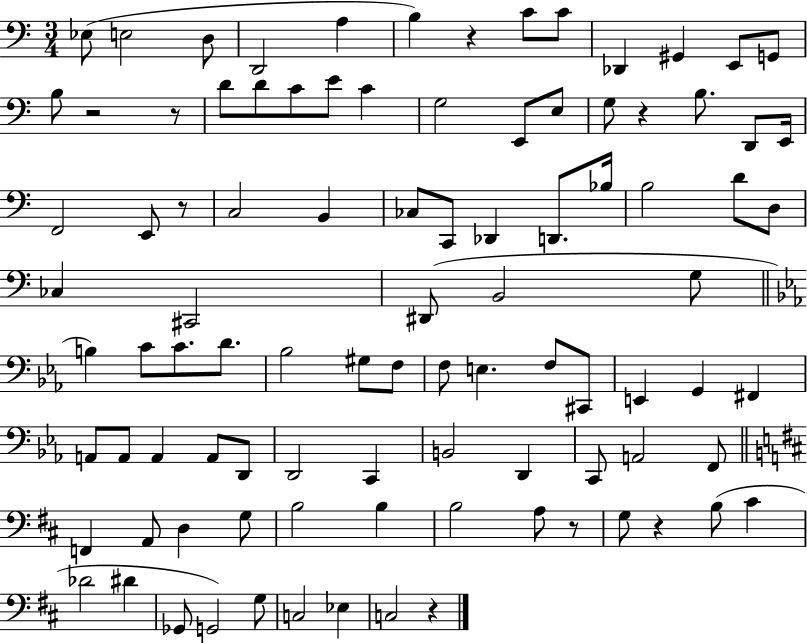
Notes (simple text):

Eb3/e E3/h D3/e D2/h A3/q B3/q R/q C4/e C4/e Db2/q G#2/q E2/e G2/e B3/e R/h R/e D4/e D4/e C4/e E4/e C4/q G3/h E2/e E3/e G3/e R/q B3/e. D2/e E2/s F2/h E2/e R/e C3/h B2/q Cb3/e C2/e Db2/q D2/e. Bb3/s B3/h D4/e D3/e Cb3/q C#2/h D#2/e B2/h G3/e B3/q C4/e C4/e. D4/e. Bb3/h G#3/e F3/e F3/e E3/q. F3/e C#2/e E2/q G2/q F#2/q A2/e A2/e A2/q A2/e D2/e D2/h C2/q B2/h D2/q C2/e A2/h F2/e F2/q A2/e D3/q G3/e B3/h B3/q B3/h A3/e R/e G3/e R/q B3/e C#4/q Db4/h D#4/q Gb2/e G2/h G3/e C3/h Eb3/q C3/h R/q